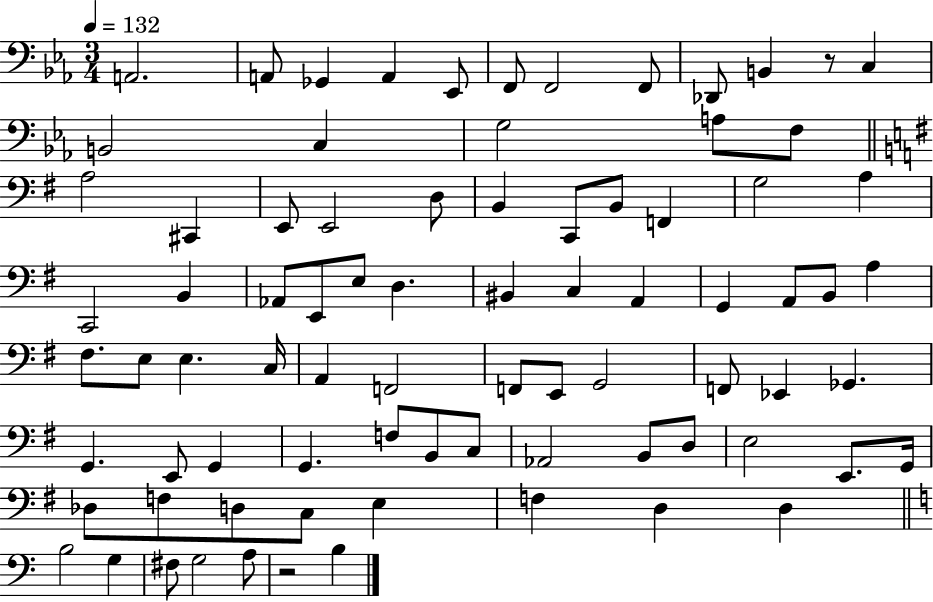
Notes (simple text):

A2/h. A2/e Gb2/q A2/q Eb2/e F2/e F2/h F2/e Db2/e B2/q R/e C3/q B2/h C3/q G3/h A3/e F3/e A3/h C#2/q E2/e E2/h D3/e B2/q C2/e B2/e F2/q G3/h A3/q C2/h B2/q Ab2/e E2/e E3/e D3/q. B#2/q C3/q A2/q G2/q A2/e B2/e A3/q F#3/e. E3/e E3/q. C3/s A2/q F2/h F2/e E2/e G2/h F2/e Eb2/q Gb2/q. G2/q. E2/e G2/q G2/q. F3/e B2/e C3/e Ab2/h B2/e D3/e E3/h E2/e. G2/s Db3/e F3/e D3/e C3/e E3/q F3/q D3/q D3/q B3/h G3/q F#3/e G3/h A3/e R/h B3/q